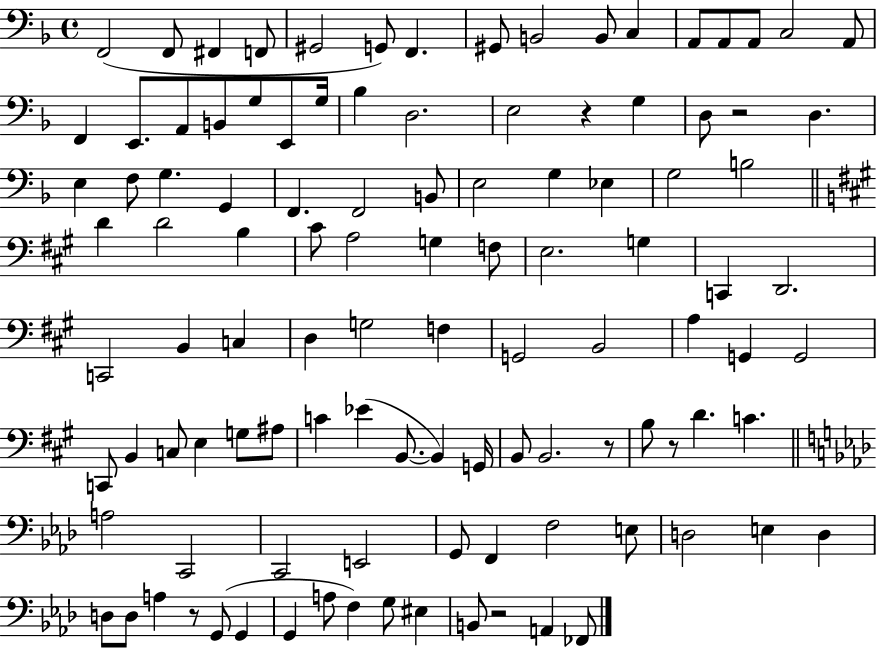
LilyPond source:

{
  \clef bass
  \time 4/4
  \defaultTimeSignature
  \key f \major
  f,2( f,8 fis,4 f,8 | gis,2 g,8) f,4. | gis,8 b,2 b,8 c4 | a,8 a,8 a,8 c2 a,8 | \break f,4 e,8. a,8 b,8 g8 e,8 g16 | bes4 d2. | e2 r4 g4 | d8 r2 d4. | \break e4 f8 g4. g,4 | f,4. f,2 b,8 | e2 g4 ees4 | g2 b2 | \break \bar "||" \break \key a \major d'4 d'2 b4 | cis'8 a2 g4 f8 | e2. g4 | c,4 d,2. | \break c,2 b,4 c4 | d4 g2 f4 | g,2 b,2 | a4 g,4 g,2 | \break c,8 b,4 c8 e4 g8 ais8 | c'4 ees'4( b,8.~ b,4) g,16 | b,8 b,2. r8 | b8 r8 d'4. c'4. | \break \bar "||" \break \key aes \major a2 c,2 | c,2 e,2 | g,8 f,4 f2 e8 | d2 e4 d4 | \break d8 d8 a4 r8 g,8( g,4 | g,4 a8 f4) g8 eis4 | b,8 r2 a,4 fes,8 | \bar "|."
}